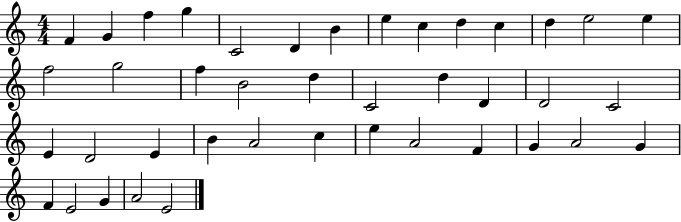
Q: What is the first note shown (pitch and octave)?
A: F4